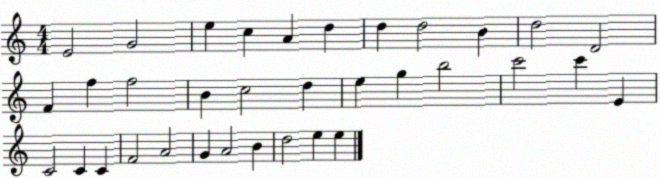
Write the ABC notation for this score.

X:1
T:
M:4/4
L:1/8
K:C
E4 G4 | e2 c2 A2 d2 | d2 d4 B2 | d4 D4 |
F2 f2 f4 | B2 c4 d2 | e2 g2 b4 | c'4 c'2 E2 |
C4 C2 C2 | F4 A4 | G2 A4 B2 | d4 e2 e2 |]